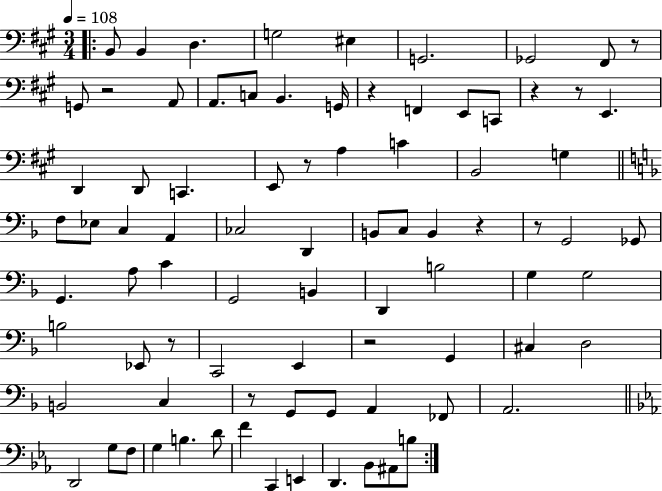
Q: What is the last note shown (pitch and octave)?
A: B3